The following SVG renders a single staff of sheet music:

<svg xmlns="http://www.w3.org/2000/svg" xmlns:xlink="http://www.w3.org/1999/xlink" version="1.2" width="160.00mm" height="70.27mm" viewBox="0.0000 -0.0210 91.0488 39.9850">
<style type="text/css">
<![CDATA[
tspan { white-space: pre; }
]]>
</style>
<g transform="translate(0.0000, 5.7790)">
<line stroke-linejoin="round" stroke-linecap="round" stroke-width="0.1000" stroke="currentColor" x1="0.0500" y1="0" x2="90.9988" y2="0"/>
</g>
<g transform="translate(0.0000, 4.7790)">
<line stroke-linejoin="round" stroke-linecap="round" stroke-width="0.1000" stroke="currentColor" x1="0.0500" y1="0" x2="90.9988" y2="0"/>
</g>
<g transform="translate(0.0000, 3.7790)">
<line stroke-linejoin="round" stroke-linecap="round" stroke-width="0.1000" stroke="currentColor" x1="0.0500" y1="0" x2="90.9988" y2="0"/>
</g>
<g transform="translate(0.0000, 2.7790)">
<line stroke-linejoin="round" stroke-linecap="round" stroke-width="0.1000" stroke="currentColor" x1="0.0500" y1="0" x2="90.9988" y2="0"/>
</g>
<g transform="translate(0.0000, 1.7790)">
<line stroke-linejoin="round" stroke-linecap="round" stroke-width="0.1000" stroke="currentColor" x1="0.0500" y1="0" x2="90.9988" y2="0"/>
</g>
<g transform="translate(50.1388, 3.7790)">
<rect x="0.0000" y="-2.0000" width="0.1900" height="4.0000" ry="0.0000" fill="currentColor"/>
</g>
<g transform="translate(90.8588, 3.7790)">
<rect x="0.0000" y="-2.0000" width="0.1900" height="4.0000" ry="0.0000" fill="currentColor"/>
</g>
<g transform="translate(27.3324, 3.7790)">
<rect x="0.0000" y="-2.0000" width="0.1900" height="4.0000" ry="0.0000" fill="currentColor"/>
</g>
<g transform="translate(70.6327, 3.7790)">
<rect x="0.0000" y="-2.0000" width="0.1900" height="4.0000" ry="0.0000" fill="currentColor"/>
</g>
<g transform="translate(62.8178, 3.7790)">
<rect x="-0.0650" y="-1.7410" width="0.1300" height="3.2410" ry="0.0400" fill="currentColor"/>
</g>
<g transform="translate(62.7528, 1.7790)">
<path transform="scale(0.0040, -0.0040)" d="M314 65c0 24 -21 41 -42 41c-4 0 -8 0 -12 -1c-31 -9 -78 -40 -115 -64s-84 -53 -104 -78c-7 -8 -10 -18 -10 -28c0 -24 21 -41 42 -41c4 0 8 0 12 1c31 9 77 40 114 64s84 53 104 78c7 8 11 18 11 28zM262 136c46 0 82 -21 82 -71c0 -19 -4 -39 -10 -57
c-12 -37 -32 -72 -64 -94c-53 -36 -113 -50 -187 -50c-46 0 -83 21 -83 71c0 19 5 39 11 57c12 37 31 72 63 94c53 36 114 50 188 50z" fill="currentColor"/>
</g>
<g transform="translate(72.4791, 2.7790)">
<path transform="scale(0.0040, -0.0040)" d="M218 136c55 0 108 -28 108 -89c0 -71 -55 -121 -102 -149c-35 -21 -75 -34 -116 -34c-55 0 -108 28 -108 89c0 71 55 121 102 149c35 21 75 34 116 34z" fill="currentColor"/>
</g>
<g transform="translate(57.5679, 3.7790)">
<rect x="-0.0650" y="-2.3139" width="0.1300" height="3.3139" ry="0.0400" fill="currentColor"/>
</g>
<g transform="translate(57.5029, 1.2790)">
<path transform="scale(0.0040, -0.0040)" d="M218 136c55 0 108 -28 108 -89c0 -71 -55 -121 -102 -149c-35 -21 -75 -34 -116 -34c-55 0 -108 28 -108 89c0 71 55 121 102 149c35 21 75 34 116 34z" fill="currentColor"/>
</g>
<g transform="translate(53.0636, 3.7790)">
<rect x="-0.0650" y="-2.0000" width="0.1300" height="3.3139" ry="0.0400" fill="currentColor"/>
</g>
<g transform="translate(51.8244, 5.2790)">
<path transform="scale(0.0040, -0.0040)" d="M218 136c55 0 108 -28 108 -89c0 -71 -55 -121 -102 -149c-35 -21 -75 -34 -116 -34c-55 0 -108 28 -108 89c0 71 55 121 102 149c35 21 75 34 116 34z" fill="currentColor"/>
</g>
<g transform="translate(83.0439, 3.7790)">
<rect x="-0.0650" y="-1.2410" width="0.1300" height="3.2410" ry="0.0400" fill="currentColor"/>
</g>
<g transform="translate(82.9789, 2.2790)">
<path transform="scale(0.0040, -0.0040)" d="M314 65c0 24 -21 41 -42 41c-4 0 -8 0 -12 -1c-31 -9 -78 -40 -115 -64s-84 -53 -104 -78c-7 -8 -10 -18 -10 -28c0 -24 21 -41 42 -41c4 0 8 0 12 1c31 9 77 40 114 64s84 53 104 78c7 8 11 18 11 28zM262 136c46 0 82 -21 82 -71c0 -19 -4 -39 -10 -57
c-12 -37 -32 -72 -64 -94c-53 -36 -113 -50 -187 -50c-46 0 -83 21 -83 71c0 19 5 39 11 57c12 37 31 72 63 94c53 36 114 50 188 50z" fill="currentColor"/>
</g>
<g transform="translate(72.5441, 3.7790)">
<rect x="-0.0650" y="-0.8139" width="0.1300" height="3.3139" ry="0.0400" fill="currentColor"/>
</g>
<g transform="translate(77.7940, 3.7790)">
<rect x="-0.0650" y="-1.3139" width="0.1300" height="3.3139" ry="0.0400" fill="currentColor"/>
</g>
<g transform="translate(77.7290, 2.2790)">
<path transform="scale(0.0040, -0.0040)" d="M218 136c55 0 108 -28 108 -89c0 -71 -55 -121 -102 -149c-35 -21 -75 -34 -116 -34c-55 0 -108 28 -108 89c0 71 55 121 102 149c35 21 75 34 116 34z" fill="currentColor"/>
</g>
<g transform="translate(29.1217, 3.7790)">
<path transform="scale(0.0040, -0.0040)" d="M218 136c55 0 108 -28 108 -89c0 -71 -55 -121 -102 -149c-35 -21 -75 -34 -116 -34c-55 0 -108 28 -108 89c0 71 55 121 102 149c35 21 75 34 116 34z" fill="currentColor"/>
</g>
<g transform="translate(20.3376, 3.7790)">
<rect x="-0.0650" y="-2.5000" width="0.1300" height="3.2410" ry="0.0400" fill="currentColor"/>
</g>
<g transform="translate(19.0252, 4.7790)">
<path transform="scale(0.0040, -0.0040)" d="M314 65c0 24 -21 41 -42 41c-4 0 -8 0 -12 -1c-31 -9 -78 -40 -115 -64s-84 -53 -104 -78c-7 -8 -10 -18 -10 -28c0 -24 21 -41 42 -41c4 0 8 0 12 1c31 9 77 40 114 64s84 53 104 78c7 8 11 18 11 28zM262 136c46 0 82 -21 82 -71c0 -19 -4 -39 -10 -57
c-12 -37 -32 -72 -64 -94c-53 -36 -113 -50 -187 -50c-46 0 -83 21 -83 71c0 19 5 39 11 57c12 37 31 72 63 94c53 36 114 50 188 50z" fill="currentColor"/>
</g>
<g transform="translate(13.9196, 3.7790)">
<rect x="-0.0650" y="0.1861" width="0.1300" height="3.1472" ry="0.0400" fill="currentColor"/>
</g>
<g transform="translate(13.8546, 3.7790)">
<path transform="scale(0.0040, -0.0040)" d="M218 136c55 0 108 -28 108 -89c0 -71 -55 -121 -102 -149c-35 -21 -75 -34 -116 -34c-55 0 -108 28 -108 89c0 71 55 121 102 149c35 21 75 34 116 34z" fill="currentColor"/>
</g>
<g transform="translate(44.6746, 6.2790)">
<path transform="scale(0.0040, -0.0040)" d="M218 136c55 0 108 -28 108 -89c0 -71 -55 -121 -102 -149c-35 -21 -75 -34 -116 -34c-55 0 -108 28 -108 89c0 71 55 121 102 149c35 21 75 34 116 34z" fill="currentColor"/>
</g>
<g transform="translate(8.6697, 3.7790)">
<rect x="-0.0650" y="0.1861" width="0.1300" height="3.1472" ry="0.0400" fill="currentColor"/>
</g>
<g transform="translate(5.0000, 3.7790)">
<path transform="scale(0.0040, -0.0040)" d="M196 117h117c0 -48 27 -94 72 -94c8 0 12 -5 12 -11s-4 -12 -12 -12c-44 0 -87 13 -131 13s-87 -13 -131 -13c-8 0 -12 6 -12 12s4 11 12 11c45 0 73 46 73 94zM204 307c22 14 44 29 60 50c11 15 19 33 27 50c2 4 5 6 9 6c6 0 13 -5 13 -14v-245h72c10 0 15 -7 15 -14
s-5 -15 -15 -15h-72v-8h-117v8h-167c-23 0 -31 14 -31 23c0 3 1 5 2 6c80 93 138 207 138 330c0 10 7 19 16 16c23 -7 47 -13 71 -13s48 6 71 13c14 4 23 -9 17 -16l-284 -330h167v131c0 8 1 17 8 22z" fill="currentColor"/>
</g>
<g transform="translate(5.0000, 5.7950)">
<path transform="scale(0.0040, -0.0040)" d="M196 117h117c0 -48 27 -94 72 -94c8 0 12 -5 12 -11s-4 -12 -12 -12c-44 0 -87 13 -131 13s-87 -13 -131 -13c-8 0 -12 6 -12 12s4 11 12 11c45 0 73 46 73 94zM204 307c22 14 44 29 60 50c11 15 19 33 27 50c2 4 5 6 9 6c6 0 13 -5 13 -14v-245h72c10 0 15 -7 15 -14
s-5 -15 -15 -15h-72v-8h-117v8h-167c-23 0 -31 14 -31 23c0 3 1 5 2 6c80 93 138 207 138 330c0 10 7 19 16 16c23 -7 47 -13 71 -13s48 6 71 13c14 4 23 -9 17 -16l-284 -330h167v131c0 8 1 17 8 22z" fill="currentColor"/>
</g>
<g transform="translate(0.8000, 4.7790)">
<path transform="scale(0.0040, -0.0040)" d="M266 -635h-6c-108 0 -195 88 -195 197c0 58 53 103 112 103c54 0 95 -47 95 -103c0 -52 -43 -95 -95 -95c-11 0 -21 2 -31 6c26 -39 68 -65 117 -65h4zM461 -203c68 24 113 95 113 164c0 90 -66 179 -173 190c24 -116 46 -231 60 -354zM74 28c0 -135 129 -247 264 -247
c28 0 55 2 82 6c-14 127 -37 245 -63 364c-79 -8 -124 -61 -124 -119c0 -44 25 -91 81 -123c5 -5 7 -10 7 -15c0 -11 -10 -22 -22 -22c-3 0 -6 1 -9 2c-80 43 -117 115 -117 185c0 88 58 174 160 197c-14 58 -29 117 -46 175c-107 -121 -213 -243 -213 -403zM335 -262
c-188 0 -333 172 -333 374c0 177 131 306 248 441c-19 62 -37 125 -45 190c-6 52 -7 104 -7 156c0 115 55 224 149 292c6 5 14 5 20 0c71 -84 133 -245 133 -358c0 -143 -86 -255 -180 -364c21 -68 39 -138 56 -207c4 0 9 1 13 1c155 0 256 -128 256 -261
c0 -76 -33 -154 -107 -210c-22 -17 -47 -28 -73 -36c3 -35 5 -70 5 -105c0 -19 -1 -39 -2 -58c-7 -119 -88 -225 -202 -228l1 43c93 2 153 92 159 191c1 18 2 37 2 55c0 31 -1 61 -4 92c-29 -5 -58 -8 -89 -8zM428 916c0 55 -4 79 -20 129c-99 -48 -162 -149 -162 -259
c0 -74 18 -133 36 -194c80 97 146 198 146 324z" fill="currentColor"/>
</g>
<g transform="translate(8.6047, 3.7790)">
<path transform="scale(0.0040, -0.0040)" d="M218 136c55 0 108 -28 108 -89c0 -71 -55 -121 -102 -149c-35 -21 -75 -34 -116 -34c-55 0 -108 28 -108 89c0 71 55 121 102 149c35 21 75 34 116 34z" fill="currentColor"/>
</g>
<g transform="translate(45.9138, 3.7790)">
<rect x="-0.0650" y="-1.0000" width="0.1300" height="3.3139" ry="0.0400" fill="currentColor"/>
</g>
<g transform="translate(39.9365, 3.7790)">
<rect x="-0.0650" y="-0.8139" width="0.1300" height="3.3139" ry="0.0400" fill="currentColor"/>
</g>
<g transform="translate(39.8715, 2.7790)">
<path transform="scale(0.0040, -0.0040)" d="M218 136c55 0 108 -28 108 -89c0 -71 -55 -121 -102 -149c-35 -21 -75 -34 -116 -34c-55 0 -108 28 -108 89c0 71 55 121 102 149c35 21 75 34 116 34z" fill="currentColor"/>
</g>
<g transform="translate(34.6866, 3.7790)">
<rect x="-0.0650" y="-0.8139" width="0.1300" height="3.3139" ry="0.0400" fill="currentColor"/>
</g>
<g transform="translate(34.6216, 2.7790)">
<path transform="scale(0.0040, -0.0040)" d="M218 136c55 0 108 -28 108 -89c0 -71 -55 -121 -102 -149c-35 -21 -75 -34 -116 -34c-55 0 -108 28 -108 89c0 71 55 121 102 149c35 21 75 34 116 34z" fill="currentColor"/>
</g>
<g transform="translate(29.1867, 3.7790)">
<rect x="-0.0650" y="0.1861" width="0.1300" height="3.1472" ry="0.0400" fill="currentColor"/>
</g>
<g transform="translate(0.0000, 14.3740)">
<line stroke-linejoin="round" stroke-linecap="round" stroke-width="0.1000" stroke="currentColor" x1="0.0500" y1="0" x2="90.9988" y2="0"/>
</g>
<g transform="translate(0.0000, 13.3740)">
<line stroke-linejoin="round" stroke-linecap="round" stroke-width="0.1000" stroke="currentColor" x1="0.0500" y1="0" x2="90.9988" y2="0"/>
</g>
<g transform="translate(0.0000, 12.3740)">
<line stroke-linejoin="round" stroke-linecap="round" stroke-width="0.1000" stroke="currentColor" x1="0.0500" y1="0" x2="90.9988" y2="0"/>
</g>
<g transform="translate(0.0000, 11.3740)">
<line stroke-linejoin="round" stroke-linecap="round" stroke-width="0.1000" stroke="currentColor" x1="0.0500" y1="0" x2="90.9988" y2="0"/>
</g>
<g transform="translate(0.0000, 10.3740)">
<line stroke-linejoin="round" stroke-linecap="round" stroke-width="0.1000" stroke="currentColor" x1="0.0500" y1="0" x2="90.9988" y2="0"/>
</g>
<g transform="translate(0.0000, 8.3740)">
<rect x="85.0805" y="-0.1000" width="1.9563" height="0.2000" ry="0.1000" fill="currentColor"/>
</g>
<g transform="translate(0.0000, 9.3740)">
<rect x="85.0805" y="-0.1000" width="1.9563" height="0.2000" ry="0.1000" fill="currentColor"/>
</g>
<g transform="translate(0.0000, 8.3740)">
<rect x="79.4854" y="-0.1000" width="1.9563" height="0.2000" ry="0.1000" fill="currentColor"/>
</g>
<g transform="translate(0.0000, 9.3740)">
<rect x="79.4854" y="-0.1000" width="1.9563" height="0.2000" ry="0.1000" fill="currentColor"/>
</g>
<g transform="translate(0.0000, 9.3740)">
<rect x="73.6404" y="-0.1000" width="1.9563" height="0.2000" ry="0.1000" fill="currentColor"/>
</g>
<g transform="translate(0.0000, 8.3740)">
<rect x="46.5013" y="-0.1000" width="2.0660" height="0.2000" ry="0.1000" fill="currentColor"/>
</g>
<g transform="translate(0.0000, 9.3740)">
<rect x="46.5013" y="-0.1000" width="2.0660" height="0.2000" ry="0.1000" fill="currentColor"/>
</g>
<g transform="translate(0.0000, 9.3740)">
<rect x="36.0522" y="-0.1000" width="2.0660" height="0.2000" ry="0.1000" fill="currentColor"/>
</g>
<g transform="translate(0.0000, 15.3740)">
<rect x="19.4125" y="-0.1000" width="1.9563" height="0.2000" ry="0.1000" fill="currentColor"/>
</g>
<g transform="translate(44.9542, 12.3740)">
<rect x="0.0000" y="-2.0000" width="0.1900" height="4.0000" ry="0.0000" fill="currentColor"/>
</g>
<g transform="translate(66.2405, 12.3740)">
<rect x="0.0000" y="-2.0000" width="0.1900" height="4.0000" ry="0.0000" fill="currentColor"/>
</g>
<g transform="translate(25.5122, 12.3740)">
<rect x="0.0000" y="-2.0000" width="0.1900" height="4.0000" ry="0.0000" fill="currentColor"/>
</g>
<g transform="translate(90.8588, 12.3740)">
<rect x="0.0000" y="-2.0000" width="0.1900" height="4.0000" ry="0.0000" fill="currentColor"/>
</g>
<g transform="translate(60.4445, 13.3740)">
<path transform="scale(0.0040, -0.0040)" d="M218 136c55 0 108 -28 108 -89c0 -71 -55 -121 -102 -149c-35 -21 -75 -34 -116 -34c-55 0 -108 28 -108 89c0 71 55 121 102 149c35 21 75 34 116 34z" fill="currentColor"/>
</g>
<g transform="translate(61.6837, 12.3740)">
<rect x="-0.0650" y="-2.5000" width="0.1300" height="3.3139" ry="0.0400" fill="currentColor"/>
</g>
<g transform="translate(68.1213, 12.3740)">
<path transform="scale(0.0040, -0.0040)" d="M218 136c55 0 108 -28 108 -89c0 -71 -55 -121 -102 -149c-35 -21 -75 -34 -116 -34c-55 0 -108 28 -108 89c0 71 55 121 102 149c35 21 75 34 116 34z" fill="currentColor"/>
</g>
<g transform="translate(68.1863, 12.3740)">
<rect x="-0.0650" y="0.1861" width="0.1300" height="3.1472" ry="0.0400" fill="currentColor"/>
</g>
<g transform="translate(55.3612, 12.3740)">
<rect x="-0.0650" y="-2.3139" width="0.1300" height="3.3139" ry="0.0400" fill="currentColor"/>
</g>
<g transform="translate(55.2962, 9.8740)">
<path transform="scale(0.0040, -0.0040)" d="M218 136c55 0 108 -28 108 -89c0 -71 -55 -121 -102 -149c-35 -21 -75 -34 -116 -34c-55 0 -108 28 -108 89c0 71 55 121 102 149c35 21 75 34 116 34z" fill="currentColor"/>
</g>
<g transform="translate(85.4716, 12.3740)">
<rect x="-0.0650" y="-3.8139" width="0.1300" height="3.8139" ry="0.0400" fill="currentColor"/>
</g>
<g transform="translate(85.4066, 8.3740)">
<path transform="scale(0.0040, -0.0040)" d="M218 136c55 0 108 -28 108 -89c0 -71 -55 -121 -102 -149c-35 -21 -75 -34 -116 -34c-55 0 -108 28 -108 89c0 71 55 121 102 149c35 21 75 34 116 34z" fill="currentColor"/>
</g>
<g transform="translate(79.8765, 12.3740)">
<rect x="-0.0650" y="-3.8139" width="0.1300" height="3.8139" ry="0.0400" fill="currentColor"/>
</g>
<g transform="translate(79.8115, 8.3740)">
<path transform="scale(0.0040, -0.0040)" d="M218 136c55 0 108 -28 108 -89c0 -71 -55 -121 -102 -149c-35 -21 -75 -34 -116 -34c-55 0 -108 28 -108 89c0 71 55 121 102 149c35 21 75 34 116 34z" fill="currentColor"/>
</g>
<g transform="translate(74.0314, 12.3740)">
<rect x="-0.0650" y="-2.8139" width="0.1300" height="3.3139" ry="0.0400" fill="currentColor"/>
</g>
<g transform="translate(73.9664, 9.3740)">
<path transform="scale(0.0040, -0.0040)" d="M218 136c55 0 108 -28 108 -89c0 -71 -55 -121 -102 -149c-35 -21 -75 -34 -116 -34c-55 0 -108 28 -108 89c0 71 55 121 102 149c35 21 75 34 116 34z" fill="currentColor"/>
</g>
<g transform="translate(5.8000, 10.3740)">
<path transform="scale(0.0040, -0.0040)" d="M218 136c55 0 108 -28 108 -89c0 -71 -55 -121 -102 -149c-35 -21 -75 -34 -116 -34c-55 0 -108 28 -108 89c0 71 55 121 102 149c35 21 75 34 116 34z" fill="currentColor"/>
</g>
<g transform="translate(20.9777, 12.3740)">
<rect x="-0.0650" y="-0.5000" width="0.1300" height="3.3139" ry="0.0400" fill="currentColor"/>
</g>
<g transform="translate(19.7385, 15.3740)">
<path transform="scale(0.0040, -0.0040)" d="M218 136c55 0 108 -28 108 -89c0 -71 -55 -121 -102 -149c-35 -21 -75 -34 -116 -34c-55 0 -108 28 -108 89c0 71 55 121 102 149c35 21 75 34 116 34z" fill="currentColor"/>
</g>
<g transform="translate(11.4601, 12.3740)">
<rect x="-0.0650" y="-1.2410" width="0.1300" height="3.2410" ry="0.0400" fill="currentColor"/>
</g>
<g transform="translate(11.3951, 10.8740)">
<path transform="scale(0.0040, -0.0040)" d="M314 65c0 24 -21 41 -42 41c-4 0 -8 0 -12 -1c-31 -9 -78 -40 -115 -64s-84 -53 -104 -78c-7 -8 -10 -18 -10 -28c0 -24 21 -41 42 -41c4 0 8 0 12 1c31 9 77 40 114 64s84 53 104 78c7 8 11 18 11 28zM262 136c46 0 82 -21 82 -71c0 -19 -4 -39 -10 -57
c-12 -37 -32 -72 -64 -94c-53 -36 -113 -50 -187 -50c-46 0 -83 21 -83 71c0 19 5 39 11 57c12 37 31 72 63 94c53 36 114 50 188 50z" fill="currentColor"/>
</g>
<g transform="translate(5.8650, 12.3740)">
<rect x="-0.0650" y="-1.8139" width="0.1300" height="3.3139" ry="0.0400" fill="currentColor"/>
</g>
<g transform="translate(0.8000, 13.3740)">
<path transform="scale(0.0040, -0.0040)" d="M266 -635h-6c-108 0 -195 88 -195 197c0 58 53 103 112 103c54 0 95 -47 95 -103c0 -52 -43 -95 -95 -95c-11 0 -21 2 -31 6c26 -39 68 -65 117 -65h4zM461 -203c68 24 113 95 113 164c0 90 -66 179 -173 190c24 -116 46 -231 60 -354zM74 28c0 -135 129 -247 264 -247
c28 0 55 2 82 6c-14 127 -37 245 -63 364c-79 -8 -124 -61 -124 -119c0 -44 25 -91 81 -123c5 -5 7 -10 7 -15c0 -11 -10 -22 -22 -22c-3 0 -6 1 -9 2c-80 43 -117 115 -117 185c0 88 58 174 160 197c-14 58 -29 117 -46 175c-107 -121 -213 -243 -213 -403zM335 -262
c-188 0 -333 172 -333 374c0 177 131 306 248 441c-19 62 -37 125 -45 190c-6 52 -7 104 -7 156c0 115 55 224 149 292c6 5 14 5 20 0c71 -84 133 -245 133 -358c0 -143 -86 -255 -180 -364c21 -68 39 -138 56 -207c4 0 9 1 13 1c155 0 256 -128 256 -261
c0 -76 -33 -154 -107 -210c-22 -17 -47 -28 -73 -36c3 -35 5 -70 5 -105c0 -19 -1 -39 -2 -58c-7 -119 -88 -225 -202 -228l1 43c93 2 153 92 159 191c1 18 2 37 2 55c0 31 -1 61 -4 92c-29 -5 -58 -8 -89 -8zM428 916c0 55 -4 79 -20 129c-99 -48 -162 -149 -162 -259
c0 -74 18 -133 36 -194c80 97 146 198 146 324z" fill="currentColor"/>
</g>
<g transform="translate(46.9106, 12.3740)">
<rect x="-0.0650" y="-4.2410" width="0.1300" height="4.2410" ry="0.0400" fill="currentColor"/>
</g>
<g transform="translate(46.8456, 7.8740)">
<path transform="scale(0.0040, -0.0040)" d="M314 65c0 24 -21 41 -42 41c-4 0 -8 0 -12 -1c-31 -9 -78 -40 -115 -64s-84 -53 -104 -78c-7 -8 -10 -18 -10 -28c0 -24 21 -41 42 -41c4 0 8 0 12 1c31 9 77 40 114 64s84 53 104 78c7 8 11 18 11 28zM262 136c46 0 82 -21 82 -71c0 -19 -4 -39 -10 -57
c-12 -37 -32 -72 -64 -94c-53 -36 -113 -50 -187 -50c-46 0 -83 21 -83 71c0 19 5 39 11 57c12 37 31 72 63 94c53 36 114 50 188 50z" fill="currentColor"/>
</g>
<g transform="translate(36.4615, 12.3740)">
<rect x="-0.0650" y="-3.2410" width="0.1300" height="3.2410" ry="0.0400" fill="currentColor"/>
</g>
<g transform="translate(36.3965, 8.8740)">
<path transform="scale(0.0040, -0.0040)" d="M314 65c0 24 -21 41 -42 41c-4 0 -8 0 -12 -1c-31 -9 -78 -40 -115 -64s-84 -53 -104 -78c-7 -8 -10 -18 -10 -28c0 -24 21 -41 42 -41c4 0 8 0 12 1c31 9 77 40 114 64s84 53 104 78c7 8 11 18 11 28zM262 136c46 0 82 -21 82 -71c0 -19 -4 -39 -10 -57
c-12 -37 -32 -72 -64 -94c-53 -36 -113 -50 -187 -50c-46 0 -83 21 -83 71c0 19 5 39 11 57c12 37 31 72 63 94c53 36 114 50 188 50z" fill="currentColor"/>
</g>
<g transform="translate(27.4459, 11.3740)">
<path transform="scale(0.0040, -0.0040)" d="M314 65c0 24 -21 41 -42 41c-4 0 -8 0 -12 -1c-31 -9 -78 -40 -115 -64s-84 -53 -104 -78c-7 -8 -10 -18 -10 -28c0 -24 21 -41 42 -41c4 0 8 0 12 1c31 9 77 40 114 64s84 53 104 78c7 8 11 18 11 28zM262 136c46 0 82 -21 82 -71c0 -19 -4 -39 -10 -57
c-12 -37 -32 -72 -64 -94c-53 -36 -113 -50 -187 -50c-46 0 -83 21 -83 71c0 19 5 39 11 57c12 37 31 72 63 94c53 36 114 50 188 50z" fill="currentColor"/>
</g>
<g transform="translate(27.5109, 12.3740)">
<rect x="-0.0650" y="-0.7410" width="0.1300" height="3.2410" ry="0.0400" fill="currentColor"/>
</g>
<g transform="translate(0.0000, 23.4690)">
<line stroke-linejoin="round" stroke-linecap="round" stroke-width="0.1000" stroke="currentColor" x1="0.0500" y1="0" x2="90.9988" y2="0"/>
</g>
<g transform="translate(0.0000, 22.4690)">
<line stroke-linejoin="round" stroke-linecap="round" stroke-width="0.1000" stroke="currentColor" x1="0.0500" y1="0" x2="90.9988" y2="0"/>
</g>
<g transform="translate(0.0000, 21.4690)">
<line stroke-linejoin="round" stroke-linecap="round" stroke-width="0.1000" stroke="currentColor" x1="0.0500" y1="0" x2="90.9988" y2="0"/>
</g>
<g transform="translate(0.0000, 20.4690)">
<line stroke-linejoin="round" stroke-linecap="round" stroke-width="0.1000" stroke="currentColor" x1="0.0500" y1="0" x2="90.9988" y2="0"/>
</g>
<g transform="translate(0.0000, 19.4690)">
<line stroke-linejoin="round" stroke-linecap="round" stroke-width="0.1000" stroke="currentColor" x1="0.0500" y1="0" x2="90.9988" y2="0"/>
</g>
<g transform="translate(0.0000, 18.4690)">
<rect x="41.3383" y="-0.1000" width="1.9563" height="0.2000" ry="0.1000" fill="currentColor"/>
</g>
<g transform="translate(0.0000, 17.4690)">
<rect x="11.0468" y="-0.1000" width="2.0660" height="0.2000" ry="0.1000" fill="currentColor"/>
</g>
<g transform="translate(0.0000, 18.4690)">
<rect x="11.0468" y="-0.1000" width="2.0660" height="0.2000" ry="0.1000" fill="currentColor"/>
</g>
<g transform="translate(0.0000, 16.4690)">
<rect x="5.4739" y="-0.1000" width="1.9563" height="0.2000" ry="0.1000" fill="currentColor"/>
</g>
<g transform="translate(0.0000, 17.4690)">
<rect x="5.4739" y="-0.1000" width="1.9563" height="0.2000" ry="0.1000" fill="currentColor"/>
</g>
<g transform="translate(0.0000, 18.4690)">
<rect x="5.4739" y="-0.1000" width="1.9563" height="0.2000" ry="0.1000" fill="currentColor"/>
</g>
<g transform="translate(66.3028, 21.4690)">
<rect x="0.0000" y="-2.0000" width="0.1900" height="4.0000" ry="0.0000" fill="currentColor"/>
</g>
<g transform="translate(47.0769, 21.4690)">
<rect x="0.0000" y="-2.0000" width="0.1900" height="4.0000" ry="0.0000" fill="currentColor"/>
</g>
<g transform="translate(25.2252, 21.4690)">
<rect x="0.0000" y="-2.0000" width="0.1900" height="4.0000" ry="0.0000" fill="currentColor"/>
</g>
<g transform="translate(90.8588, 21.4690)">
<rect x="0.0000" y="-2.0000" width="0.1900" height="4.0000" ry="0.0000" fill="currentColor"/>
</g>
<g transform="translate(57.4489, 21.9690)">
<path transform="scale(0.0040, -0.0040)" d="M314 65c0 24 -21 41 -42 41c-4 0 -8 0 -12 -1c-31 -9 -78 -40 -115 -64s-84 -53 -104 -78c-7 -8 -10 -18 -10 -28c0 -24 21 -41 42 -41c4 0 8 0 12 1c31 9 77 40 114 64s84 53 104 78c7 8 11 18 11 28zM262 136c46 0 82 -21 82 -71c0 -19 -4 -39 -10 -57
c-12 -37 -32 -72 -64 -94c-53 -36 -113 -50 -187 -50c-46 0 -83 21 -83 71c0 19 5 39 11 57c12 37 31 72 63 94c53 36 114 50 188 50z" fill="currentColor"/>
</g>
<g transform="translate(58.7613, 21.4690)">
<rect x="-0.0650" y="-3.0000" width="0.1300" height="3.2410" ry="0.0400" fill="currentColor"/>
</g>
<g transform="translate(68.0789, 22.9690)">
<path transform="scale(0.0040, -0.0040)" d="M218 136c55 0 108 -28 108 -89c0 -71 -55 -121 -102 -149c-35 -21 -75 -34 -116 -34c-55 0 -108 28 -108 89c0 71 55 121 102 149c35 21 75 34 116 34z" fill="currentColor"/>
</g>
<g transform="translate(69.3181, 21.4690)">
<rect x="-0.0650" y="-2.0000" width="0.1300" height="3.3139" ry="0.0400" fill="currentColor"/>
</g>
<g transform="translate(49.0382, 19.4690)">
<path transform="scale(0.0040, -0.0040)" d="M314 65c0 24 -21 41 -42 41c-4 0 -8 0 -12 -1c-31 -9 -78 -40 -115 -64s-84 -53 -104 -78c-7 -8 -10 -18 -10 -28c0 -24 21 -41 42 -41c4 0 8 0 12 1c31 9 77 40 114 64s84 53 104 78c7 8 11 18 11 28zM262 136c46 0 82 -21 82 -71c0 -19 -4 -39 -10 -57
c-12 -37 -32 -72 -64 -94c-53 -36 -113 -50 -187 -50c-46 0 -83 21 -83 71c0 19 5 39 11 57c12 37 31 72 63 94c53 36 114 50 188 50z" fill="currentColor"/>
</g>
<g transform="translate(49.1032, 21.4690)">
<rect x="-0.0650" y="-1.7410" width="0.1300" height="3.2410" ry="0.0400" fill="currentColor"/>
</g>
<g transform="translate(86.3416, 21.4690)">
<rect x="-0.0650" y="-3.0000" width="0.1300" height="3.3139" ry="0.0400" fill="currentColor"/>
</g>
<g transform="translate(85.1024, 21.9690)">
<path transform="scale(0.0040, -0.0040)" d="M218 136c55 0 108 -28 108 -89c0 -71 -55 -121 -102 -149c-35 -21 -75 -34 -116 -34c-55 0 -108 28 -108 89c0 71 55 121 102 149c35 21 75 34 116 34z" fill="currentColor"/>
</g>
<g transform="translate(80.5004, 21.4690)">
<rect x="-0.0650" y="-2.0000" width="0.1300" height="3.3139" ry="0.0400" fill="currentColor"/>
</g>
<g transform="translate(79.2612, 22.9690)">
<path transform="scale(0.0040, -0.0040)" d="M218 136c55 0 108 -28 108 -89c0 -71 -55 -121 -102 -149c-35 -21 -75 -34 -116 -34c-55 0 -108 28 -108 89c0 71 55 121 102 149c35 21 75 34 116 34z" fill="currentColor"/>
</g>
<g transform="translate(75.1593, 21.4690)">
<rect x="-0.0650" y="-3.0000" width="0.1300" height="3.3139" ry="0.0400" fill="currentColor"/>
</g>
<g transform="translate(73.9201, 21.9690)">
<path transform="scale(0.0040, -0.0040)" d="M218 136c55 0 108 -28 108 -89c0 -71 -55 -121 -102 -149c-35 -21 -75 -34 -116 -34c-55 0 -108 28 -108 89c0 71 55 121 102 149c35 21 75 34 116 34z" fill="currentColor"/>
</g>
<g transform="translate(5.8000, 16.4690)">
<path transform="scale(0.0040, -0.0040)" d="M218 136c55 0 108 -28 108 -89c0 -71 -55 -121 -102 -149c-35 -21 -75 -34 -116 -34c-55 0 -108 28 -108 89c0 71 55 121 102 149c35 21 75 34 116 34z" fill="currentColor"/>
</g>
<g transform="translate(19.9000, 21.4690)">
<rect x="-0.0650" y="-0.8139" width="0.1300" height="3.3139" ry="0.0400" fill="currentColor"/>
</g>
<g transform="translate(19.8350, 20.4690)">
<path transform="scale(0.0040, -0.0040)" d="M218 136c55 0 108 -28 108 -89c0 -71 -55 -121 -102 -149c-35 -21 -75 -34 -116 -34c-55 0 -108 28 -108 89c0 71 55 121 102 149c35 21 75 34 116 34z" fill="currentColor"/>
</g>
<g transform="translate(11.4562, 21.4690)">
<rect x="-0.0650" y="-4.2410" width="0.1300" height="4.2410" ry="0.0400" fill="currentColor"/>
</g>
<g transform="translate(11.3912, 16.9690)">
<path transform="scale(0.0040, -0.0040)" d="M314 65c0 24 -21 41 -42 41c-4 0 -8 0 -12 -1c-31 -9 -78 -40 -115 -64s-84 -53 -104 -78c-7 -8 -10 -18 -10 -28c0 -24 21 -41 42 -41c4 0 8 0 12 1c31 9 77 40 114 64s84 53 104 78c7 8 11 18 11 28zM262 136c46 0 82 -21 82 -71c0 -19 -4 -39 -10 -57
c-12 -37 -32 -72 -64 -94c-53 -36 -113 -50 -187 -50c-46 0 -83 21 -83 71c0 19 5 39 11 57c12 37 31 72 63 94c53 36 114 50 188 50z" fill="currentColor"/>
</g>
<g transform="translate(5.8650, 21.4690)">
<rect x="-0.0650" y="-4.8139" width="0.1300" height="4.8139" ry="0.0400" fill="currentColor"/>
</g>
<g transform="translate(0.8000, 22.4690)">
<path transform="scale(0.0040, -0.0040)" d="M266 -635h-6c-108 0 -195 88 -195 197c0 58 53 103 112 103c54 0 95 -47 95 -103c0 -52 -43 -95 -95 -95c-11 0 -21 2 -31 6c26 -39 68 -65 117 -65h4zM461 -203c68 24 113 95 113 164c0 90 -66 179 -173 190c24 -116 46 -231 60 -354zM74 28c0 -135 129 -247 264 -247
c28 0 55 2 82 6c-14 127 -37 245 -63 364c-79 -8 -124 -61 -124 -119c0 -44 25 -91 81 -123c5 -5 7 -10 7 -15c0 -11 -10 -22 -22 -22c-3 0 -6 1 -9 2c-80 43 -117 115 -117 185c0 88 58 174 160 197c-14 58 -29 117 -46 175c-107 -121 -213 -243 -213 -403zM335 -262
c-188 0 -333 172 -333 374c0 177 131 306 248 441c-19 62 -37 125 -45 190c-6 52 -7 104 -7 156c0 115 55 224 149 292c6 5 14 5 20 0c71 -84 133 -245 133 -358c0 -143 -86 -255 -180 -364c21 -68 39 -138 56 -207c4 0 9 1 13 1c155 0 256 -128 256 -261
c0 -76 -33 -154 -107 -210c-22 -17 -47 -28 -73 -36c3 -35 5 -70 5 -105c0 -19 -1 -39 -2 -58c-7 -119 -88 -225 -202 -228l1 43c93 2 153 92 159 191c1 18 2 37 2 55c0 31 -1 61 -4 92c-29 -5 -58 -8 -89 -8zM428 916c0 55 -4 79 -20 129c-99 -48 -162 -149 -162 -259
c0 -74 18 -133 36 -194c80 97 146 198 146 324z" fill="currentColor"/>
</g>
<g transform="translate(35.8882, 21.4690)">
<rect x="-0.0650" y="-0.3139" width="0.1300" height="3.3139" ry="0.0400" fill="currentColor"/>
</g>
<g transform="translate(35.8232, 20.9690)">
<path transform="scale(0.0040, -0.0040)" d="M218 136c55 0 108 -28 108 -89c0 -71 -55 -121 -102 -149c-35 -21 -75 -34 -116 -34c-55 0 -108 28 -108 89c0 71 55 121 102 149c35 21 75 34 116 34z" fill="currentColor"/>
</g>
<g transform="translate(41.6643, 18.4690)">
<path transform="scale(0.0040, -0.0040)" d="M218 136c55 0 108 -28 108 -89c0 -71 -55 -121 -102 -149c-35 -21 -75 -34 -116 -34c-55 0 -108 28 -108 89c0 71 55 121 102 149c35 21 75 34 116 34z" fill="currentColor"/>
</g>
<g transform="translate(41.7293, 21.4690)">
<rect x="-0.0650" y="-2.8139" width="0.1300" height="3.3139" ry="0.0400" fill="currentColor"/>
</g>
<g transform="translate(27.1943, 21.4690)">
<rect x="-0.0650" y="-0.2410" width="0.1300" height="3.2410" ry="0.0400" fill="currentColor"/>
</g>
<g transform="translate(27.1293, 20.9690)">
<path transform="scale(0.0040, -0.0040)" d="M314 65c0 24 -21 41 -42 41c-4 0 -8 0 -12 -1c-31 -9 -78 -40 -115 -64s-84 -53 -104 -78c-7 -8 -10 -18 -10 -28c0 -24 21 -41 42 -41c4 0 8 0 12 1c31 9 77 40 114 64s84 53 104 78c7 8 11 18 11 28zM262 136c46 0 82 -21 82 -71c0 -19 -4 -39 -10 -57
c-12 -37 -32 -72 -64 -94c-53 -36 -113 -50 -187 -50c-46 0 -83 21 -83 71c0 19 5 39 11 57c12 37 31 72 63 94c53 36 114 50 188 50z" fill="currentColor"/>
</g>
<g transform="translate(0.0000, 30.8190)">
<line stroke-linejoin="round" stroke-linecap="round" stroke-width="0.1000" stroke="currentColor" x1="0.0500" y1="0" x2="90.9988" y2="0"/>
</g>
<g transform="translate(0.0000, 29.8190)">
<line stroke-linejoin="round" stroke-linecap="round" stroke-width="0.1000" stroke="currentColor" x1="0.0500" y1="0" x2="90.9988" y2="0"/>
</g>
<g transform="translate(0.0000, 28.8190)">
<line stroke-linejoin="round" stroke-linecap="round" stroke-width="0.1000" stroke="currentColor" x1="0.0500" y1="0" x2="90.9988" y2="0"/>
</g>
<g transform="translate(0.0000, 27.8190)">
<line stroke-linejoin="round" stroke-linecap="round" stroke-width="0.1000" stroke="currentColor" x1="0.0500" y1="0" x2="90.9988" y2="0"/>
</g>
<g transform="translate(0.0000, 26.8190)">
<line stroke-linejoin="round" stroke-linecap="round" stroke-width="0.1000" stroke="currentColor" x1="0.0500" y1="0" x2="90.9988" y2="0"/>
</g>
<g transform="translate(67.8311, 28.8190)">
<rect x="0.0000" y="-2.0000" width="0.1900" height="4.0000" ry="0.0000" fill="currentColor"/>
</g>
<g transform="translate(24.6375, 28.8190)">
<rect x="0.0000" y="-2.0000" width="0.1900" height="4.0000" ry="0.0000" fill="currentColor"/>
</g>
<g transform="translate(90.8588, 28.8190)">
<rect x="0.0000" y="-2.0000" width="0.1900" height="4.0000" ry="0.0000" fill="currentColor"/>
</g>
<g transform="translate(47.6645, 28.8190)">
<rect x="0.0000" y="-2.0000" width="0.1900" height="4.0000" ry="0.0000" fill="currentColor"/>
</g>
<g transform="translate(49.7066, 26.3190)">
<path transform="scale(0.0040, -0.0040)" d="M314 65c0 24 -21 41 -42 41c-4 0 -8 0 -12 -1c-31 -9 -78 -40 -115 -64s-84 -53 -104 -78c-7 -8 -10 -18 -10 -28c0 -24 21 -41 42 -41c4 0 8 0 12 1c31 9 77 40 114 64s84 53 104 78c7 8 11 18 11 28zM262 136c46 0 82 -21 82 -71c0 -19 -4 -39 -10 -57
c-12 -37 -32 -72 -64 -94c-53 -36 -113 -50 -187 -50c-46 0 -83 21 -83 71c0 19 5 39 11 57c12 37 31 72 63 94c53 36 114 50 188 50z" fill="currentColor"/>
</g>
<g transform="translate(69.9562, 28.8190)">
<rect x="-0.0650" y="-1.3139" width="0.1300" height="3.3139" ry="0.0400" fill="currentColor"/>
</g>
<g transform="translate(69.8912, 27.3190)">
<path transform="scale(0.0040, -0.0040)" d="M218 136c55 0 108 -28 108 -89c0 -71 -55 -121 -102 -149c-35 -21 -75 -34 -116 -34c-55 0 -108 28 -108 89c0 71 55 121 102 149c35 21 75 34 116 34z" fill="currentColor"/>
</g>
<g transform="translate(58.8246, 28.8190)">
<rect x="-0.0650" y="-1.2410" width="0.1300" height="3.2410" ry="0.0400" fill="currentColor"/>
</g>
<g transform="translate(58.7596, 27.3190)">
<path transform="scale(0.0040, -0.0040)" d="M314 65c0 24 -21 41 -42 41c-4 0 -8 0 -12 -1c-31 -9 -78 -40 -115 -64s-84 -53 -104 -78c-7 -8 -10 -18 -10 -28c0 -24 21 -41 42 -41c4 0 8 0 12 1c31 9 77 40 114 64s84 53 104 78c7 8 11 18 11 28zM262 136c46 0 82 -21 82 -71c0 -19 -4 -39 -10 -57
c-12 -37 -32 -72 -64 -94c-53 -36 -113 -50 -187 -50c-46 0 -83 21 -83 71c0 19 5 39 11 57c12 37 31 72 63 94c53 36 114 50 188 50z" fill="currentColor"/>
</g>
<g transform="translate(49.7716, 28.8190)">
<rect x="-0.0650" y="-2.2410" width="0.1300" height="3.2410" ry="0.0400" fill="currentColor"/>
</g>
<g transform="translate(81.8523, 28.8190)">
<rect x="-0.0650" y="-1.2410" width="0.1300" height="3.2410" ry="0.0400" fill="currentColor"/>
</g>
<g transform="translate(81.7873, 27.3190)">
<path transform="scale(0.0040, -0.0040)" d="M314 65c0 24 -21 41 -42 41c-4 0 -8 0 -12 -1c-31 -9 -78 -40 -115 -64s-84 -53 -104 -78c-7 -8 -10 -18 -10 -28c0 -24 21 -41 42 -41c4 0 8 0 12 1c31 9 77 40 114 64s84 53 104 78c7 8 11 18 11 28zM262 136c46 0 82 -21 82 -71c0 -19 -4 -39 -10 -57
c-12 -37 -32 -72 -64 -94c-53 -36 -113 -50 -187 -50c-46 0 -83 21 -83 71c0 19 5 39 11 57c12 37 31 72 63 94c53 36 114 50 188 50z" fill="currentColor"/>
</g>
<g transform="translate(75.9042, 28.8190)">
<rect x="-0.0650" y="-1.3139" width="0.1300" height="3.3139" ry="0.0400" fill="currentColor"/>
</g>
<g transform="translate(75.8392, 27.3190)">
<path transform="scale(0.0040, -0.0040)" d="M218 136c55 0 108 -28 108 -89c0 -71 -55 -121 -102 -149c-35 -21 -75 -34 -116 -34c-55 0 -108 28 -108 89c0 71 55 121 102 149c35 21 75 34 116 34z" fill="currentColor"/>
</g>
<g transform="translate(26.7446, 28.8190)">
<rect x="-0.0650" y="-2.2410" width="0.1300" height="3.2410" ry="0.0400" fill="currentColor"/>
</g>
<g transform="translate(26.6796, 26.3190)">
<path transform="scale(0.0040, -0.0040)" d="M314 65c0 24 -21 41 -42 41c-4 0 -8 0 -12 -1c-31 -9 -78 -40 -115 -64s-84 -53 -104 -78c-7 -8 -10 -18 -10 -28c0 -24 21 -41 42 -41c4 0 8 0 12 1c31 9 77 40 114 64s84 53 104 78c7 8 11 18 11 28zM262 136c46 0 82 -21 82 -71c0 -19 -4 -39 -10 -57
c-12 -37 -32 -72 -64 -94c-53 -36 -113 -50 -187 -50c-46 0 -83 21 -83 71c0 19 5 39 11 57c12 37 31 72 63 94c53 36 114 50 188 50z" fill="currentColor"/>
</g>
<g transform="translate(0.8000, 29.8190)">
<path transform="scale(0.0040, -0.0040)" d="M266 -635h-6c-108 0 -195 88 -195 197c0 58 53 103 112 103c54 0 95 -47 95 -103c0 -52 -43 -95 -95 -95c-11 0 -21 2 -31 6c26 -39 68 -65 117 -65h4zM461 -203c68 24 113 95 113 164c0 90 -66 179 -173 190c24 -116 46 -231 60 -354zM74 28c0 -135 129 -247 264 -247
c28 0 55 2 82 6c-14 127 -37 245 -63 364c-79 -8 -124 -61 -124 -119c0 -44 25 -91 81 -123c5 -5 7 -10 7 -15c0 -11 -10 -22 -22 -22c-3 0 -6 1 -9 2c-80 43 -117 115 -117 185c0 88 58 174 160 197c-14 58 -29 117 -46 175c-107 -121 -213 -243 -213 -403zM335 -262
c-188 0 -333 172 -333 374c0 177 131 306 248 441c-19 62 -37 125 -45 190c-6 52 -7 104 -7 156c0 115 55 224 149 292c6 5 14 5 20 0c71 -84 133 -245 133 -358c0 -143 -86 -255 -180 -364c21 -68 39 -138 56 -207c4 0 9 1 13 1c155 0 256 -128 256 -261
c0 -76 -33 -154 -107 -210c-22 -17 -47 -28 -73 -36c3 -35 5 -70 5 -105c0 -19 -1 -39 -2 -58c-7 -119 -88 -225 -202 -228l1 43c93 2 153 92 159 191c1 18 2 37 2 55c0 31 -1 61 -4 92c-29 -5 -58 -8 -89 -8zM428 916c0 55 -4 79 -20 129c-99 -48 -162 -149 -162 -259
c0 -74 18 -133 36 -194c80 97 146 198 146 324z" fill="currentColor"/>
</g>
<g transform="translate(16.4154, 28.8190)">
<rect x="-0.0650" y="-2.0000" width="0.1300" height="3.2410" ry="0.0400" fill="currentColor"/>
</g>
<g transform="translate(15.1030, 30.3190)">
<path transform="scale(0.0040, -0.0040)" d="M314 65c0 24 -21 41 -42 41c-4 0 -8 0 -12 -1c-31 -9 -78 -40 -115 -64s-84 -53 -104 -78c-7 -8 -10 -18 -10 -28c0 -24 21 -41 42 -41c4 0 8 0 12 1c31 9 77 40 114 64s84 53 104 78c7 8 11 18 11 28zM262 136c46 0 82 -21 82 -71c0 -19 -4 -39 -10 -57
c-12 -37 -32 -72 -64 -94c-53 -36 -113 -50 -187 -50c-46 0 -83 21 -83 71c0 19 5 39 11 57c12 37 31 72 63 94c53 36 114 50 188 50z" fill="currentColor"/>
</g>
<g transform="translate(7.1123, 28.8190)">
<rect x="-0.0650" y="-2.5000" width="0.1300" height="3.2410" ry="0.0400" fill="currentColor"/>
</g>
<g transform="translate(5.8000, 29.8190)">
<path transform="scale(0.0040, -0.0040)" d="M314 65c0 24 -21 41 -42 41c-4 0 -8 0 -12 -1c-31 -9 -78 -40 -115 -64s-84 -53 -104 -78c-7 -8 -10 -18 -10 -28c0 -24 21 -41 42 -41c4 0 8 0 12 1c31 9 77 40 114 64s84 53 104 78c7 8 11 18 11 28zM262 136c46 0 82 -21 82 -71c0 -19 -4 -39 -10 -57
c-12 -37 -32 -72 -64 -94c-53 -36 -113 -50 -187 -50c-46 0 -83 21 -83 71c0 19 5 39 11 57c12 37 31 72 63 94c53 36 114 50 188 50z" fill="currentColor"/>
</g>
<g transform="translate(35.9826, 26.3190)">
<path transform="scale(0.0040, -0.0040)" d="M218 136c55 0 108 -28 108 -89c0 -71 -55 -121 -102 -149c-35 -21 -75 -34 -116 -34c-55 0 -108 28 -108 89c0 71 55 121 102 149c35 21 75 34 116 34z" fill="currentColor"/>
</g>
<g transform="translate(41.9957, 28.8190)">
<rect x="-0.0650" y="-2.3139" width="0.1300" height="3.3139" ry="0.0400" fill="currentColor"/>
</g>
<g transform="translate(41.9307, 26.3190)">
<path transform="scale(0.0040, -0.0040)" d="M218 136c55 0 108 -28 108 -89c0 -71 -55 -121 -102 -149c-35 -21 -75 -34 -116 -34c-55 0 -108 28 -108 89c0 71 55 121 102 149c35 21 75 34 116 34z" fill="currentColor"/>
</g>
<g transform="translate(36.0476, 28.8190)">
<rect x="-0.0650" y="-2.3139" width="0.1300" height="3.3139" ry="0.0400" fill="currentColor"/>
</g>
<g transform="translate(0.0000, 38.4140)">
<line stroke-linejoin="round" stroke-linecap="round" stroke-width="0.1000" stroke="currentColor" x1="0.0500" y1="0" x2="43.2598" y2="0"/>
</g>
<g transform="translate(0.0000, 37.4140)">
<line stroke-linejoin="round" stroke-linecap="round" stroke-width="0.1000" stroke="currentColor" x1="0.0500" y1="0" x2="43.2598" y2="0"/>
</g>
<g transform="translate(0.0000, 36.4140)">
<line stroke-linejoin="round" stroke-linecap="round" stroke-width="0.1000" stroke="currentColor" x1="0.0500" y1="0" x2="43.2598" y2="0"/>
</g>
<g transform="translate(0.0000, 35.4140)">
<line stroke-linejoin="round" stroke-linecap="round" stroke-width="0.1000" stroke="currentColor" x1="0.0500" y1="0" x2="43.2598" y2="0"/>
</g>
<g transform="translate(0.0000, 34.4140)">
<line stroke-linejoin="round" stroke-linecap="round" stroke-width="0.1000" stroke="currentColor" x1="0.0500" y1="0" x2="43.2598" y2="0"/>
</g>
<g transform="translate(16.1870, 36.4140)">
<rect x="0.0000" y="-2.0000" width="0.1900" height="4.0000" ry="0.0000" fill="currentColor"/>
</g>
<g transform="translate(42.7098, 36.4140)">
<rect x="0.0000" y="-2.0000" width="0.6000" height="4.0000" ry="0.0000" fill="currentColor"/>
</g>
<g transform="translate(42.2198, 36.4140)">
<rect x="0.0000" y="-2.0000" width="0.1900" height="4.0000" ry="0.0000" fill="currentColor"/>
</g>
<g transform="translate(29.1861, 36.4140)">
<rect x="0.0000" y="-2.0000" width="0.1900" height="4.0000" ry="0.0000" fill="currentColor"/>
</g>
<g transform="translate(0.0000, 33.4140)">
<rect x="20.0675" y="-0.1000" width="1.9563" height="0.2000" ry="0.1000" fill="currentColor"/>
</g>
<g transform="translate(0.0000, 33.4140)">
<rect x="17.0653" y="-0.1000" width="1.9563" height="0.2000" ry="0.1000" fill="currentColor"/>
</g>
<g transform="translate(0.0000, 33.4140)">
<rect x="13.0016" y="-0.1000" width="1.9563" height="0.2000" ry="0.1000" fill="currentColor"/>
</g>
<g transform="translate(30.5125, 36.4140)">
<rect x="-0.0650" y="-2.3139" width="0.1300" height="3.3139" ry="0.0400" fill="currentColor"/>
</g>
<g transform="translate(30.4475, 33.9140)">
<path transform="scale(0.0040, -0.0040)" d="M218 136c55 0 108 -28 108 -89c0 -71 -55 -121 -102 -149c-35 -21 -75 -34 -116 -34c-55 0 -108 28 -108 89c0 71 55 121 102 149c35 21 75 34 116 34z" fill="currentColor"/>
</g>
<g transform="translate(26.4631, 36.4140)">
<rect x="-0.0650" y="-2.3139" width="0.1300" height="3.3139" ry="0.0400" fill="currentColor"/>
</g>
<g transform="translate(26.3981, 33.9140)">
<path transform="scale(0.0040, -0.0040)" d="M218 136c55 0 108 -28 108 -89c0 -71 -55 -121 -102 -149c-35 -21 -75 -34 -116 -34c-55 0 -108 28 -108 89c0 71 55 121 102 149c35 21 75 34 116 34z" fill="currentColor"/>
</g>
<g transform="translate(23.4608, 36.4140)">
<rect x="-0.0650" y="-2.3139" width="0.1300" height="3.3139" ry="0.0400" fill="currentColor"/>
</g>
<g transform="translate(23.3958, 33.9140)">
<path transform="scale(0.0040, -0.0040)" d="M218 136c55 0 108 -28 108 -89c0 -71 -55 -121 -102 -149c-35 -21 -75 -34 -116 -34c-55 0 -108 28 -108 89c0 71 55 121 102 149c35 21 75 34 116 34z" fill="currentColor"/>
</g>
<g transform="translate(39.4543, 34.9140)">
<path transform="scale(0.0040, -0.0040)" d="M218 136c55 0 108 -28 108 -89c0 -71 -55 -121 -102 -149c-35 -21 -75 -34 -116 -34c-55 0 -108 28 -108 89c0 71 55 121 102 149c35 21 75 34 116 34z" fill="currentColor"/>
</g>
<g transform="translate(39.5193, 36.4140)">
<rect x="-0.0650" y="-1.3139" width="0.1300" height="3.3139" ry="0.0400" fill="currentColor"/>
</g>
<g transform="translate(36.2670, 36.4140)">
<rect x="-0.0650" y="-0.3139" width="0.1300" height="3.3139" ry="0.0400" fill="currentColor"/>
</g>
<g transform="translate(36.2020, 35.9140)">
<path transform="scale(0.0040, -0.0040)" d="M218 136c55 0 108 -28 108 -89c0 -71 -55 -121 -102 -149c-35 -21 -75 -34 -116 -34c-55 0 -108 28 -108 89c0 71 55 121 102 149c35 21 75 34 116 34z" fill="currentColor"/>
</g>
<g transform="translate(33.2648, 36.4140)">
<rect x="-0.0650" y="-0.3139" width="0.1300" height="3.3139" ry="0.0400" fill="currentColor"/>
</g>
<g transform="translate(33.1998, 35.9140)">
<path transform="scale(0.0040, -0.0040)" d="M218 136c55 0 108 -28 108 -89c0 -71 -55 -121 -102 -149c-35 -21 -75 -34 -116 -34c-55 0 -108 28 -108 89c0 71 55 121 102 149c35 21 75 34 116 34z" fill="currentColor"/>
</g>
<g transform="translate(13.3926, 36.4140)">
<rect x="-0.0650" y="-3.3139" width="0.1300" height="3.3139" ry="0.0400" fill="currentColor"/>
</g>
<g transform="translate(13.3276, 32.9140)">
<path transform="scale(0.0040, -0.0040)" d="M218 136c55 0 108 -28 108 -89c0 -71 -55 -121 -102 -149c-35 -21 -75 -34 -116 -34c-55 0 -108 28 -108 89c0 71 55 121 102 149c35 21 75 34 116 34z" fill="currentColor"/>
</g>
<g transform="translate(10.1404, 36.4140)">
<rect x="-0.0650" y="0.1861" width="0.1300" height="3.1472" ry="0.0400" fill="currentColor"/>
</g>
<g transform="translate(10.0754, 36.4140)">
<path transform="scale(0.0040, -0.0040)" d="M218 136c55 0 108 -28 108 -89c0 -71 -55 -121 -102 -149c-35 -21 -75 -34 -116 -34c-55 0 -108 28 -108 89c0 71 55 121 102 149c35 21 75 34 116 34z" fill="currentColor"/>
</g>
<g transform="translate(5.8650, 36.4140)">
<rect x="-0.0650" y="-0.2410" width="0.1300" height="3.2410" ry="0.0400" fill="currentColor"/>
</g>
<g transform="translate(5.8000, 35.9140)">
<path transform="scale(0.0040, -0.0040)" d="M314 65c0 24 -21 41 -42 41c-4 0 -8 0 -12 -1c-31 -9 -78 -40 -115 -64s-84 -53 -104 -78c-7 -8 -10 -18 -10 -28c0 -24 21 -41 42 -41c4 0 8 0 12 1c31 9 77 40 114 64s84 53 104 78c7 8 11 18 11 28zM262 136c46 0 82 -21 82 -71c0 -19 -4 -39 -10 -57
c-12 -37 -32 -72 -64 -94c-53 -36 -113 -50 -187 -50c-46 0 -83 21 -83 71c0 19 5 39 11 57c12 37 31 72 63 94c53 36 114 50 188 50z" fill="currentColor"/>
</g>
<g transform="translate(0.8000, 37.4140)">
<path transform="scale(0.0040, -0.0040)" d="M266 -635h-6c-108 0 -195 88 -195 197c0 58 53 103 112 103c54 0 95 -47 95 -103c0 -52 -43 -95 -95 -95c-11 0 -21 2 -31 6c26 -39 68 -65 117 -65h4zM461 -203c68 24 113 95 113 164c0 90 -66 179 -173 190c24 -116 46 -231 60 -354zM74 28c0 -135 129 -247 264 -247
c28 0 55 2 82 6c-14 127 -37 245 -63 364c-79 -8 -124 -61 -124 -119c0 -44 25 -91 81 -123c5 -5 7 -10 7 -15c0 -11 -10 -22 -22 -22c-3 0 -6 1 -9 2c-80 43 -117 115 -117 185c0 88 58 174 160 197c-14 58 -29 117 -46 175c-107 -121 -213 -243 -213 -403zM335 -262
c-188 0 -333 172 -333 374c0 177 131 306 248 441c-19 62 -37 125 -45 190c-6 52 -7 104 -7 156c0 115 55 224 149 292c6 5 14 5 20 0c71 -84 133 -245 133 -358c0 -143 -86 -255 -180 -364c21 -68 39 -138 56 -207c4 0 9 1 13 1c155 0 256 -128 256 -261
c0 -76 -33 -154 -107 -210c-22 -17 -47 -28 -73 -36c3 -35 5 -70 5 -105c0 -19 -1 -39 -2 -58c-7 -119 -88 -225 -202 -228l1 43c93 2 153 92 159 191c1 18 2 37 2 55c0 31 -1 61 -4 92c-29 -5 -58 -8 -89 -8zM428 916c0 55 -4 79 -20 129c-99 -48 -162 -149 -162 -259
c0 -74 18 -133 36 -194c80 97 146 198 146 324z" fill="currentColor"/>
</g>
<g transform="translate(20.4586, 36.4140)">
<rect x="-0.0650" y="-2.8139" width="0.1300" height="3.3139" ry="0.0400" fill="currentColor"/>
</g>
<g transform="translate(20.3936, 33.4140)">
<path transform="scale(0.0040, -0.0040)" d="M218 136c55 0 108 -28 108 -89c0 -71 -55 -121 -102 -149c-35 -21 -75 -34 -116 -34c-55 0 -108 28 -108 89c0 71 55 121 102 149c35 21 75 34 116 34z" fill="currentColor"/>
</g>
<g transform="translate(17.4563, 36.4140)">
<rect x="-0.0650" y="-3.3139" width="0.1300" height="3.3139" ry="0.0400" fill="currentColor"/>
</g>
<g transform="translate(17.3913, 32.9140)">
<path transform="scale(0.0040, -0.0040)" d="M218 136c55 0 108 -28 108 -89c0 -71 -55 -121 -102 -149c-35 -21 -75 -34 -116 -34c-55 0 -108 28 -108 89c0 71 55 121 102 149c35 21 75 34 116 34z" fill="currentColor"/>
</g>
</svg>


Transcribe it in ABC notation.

X:1
T:
M:4/4
L:1/8
K:C
B2 B2 G4 | B2 d2 d2 D2 | F2 g2 f4 | d2 e2 e4 |
f2 e4 C2 | d4 b4 | d'4 g2 G2 | B2 a2 c'2 c'2 |
e'2 d'4 d2 | c4 c2 a2 | f4 A4 | F2 A2 F2 A2 |
G4 F4 | g4 g2 g2 | g4 e4 | e2 e2 e4 |
c4 B2 b2 | b2 a2 g2 g2 | g2 c2 c2 e2 |]